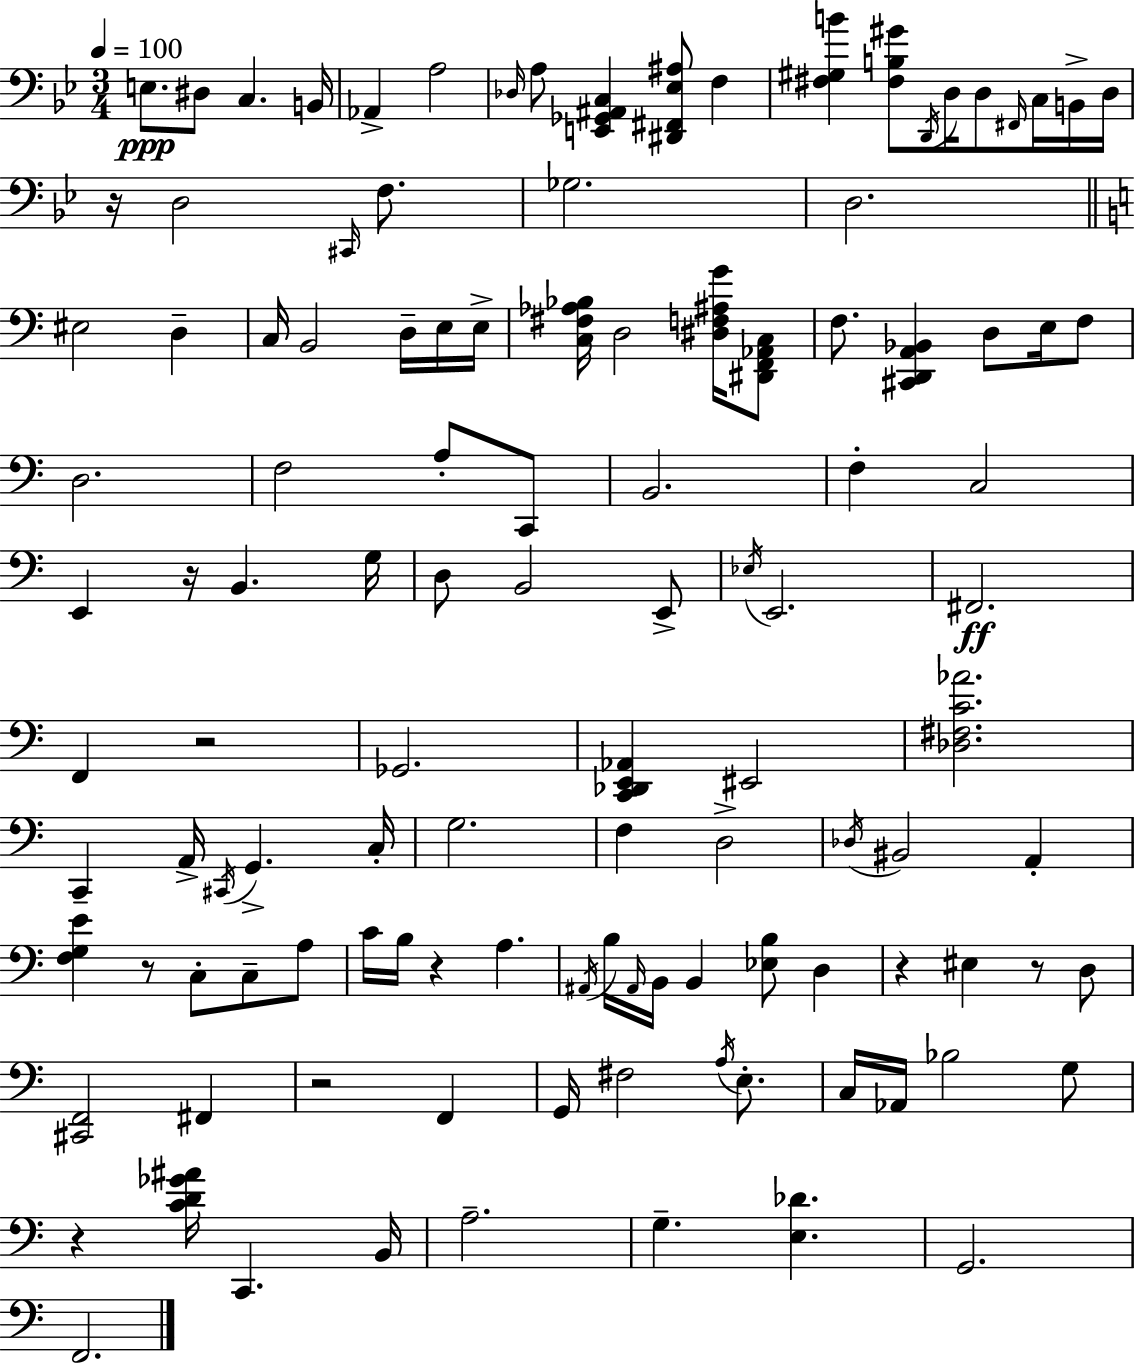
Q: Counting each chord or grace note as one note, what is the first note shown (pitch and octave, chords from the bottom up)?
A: E3